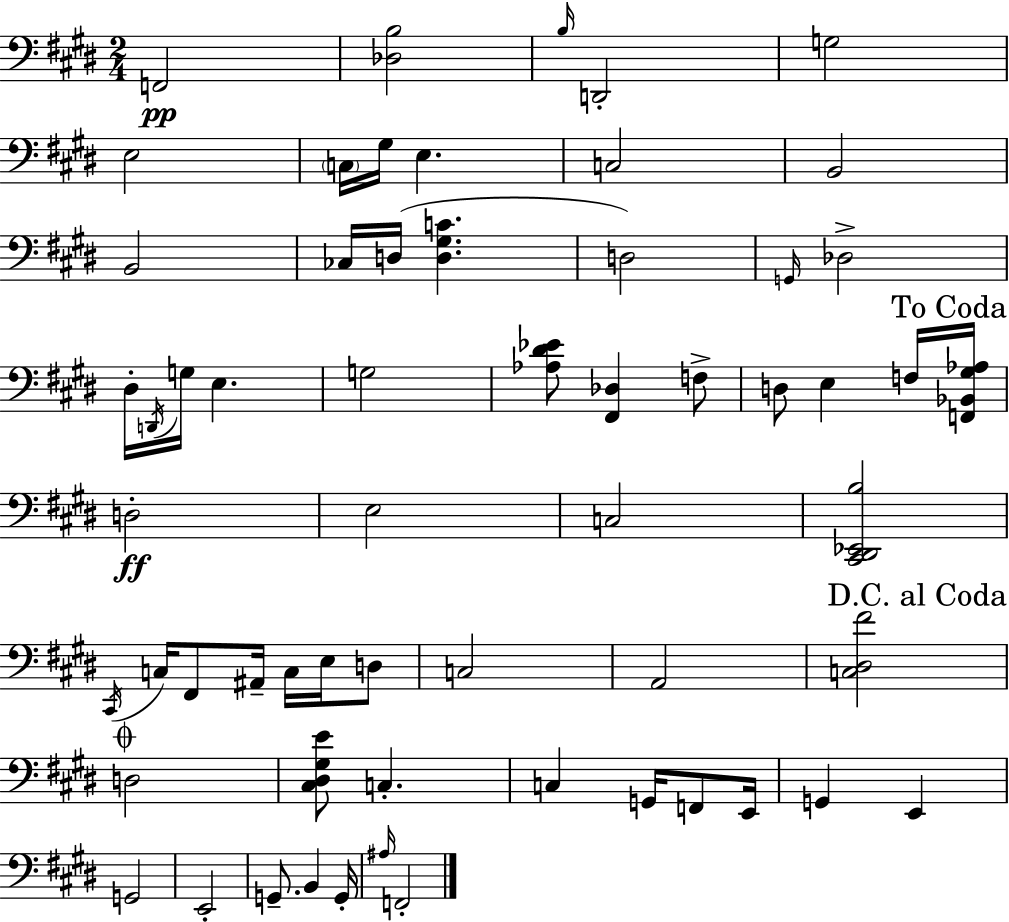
{
  \clef bass
  \numericTimeSignature
  \time 2/4
  \key e \major
  f,2\pp | <des b>2 | \grace { b16 } d,2-. | g2 | \break e2 | \parenthesize c16 gis16 e4. | c2 | b,2 | \break b,2 | ces16 d16( <d gis c'>4. | d2) | \grace { g,16 } des2-> | \break dis16-. \acciaccatura { d,16 } g16 e4. | g2 | <aes dis' ees'>8 <fis, des>4 f8-> | d8 e4 f16 <f, bes, gis aes>16 | \break \once \override Score.RehearsalMark.break-visibility = #begin-of-line-invisible \once \override Score.RehearsalMark.self-alignment-X = #RIGHT \mark "To Coda" d2-.\ff | e2 | c2 | <cis, dis, ees, b>2 | \break \acciaccatura { cis,16 } c16 fis,8 ais,16-- c16 e16 d8 | c2 | a,2 | <c dis fis'>2 | \break \once \override Score.RehearsalMark.break-visibility = #begin-of-line-invisible \once \override Score.RehearsalMark.self-alignment-X = #RIGHT \mark "D.C. al Coda" <>^\markup { \musicglyph "scripts.coda" } d2 | <cis dis gis e'>8 c4.-. | c4 g,16 f,8 e,16 | g,4 e,4 | \break g,2 | e,2-. | g,8.-- b,4 g,16-. | \grace { ais16 } f,2-. | \break \bar "|."
}